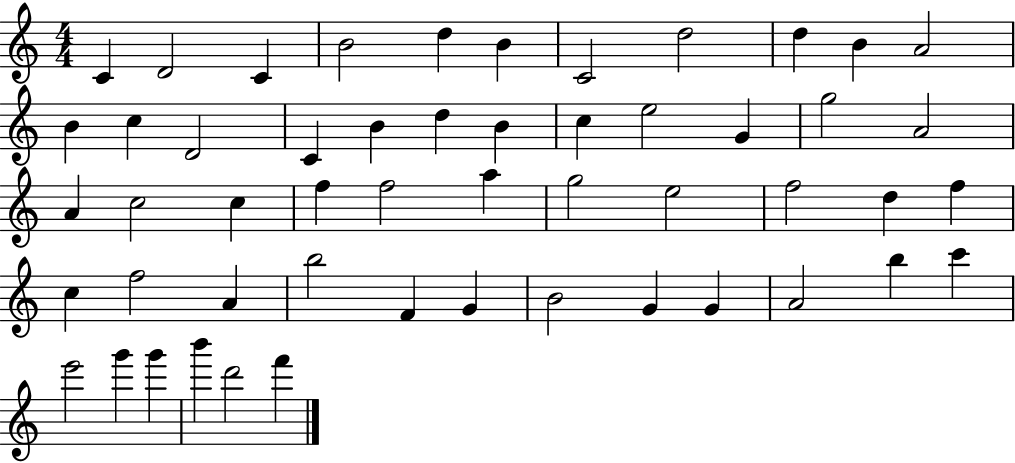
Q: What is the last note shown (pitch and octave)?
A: F6